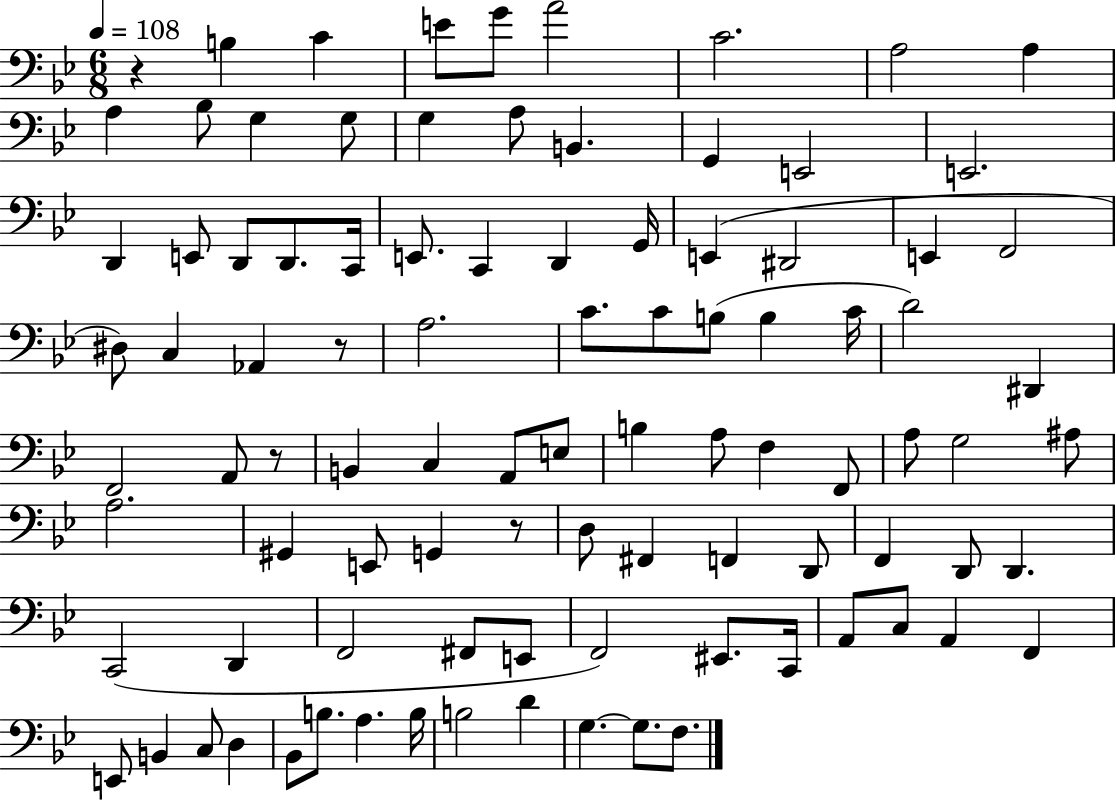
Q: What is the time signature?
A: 6/8